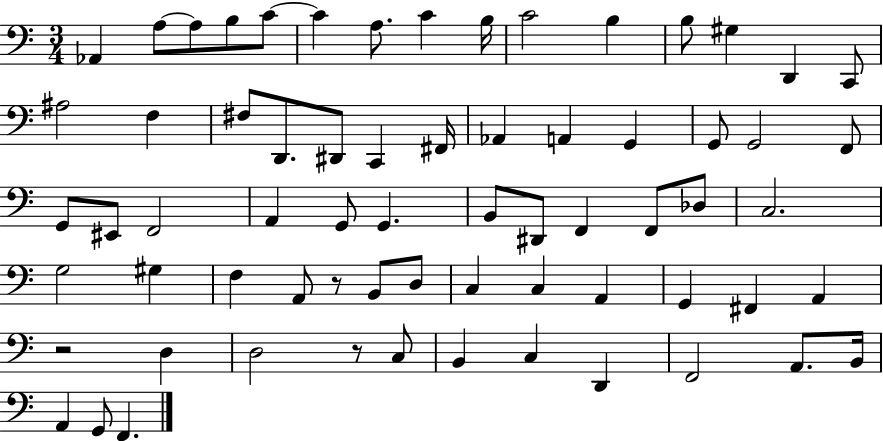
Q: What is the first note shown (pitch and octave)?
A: Ab2